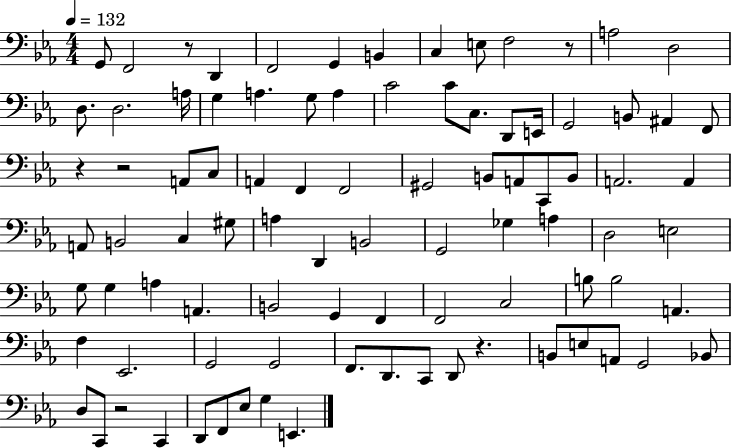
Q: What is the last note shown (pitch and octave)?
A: E2